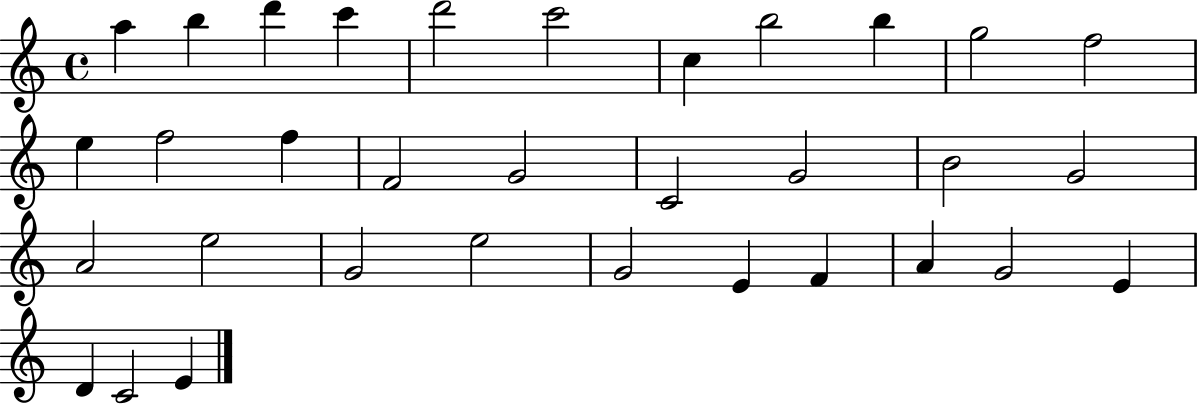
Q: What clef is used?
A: treble